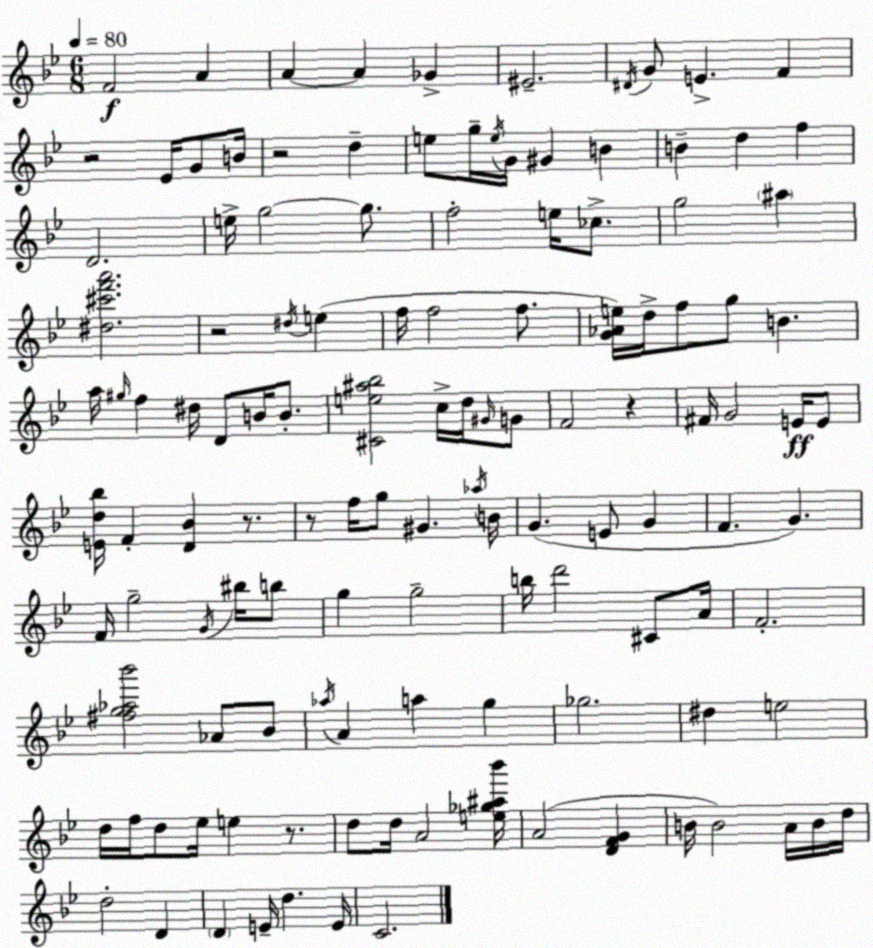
X:1
T:
M:6/8
L:1/8
Q:1/4=80
K:Bb
!f!F4 A2 | A2- A2 !accent!_G2 | !tenuto!^E6 | {/^D/2} G !accent!=E3 F2 |
z4 E/2 G =B/2 | z4 !tenuto!d2 | =e !tenuto!g/2 {/=e/2} G/2 ^G2 =B2 | !tenuto!=B2 d2 f2 |
D6 | !accent!=e/2 g4- g3/2 | .f4 =e/2 !accent!_c3/2 | g4 ^a2 |
[^d^c'f'a']6 | z4 {/^d/2} (=e2 | f/2 f4 f3/2 | [G_A=e]/2) !accent!d/2 f g =B3 |
a/2 {^g/2} f2 ^d/2 =D =B/2 .=B3/2 | [^C=e^ab]4 !accent!=c/2 d/2 {^G/2} =G | F4 z2 | ^F/2 G4 !ff!=E/2 =E |
[=Edb]/2 .F2 [DB]2 z3/2 | z f/2 g ^G3 {/_a/2} =B/2 | (G3 =E G2 | F3 G3) |
F/2 !tenuto!g4 {/G/2} ^b/2 =b | g2 !tenuto!g4 | =b/2 d'4 ^C A/2 | .F6 |
[^fg_ab']4 _A B | {/_a/2} =A2 =a2 g2 | _g6 | ^d2 =e4 |
d/2 f/2 d e/2 =e2 z3/2 | d d/2 A4 [=e_g^ab']/2 | (A4 [DFG]2 | =B/2 =B4) A/2 =B/2 d/2 |
.d4 D2 | D2 !tenuto!=E/2 d3 =E/2 | C6 |]